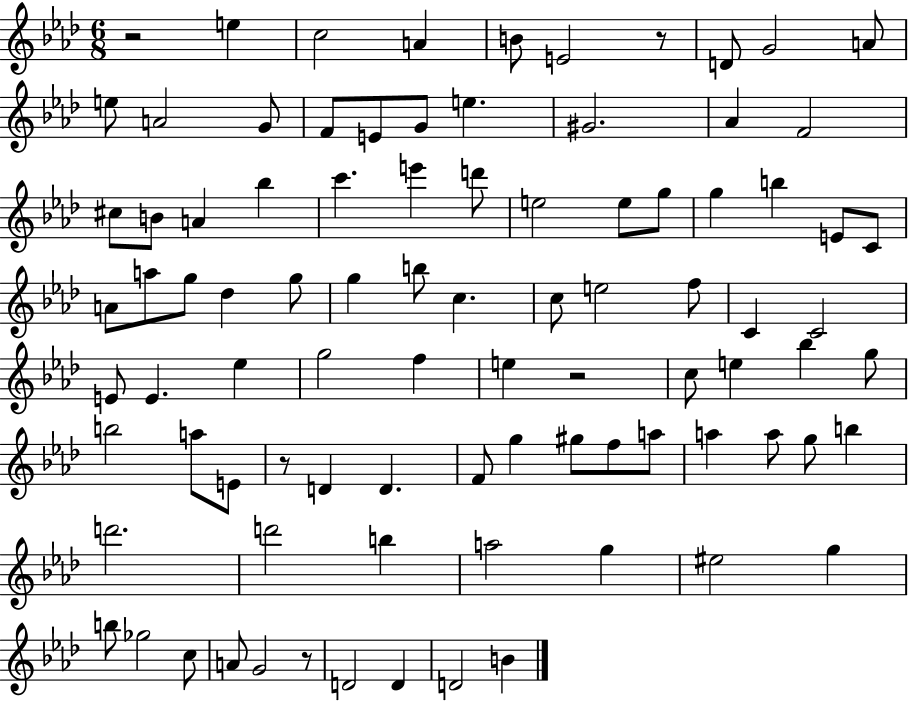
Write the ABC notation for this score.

X:1
T:
M:6/8
L:1/8
K:Ab
z4 =e2 | c4 =A2 | =B =E4 z | =D G4 =A |
=e =A4 G | F =E G =e3 | ^G6 | A2 F4 |
^c =B =A2 _b2 | c'3 =e'2 =d' | =e4 =e g | g2 =b2 =E C |
=A =a g d2 g | g2 =b c3 | c =e4 f | C2 C4 |
=E =E3 _e2 | g4 f2 | =e2 z4 | c =e2 b2 g |
=b4 =a =E | z =D2 =D3 | F g2 ^g f =a | =a2 =a g =b2 |
=d'6 | =d'4 =b2 | =a4 g2 | ^e4 g2 |
=b _g4 c | =A G4 z | =D4 =D2 | =D4 =B2 |]